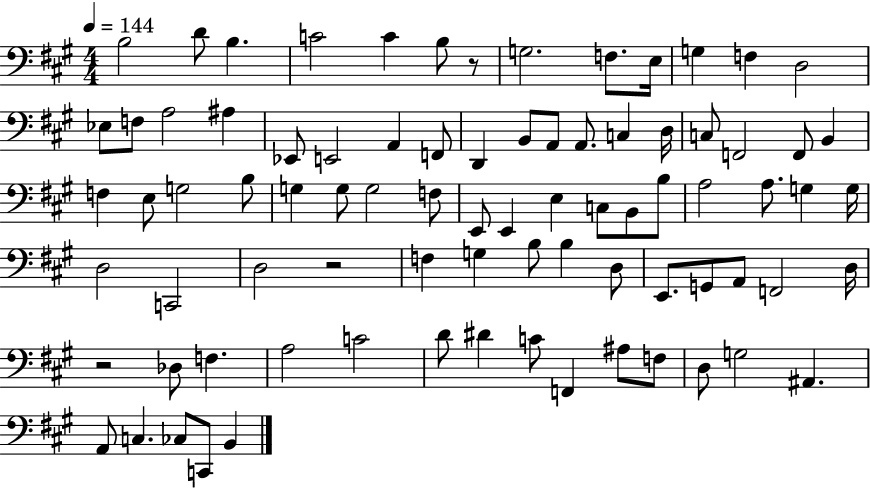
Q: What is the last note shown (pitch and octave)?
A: B2